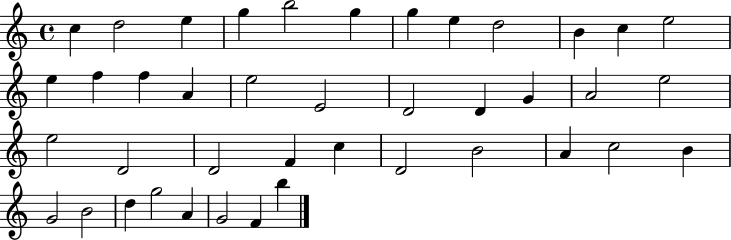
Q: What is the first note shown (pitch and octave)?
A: C5